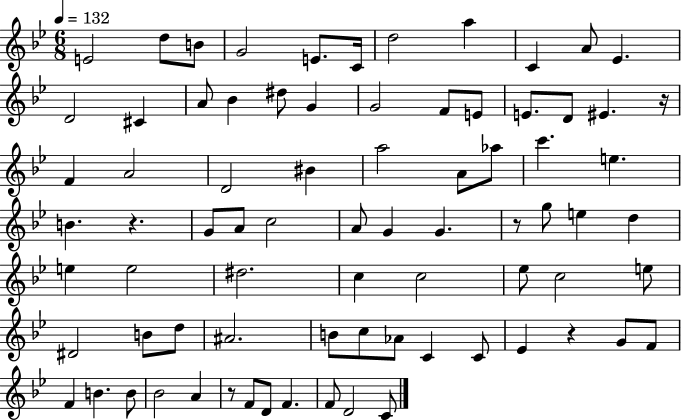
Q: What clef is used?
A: treble